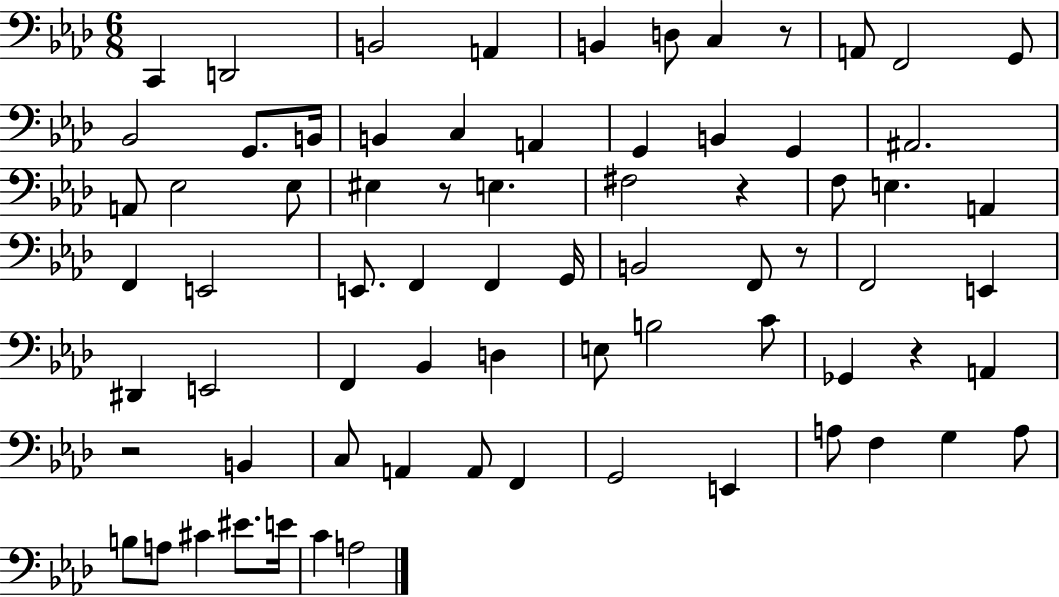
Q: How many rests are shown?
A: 6